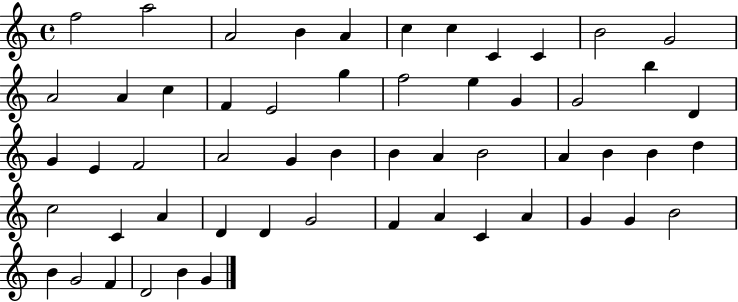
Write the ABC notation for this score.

X:1
T:
M:C
L:1/8
K:C
f4 a4 | A4 B2 A2 | c2 c2 C2 C2 | B4 G4 |
A4 A2 c2 | F2 E4 g2 | f4 e2 G2 | G4 b2 D2 |
G2 E2 F4 | A4 G2 B2 | B2 A2 B4 | A2 B2 B2 d2 |
c4 C2 A2 | D2 D2 G4 | F2 A2 C2 A2 | G2 G2 B4 |
B2 G4 F2 | D4 B2 G2 |]